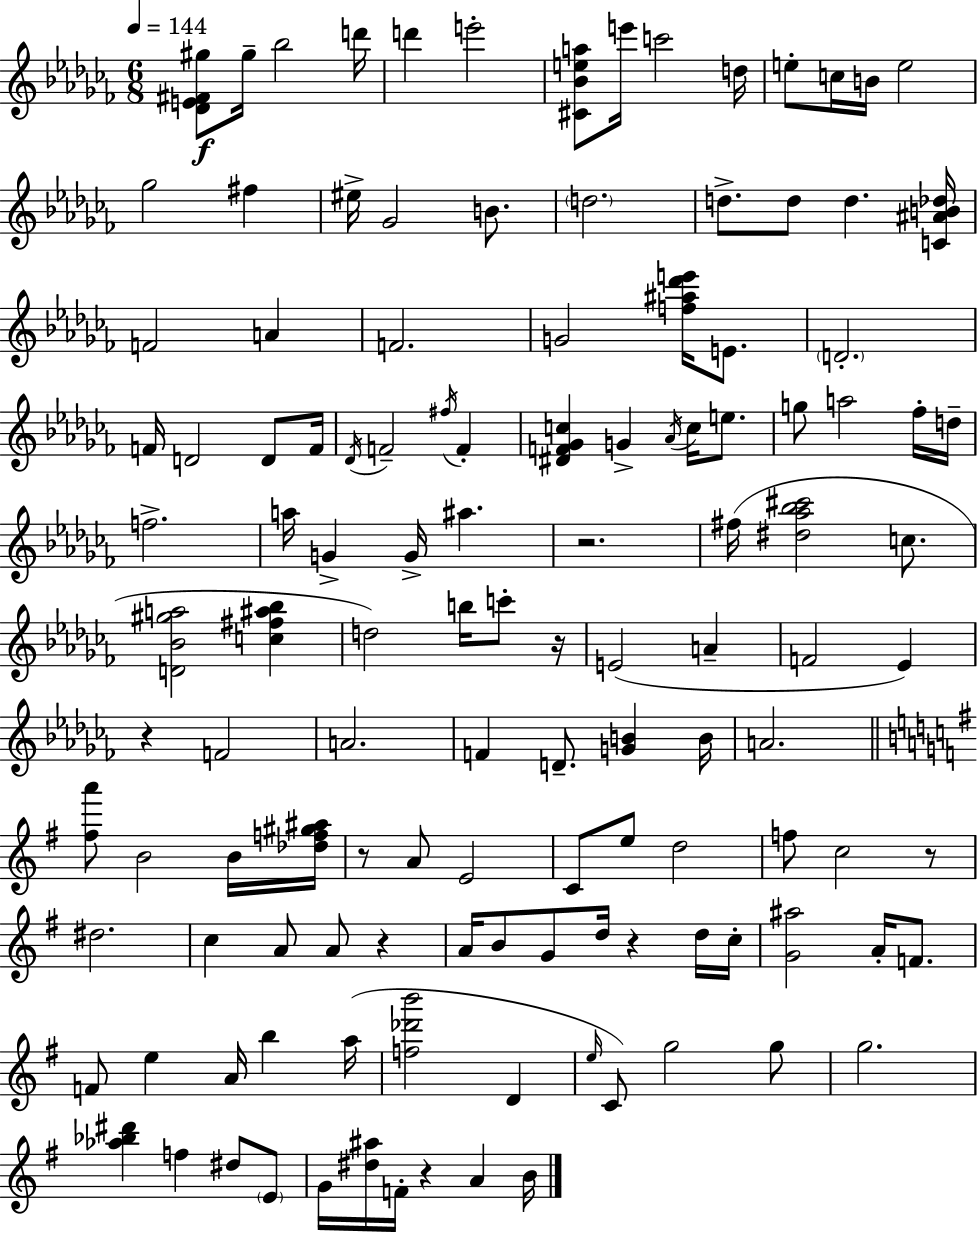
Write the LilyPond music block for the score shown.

{
  \clef treble
  \numericTimeSignature
  \time 6/8
  \key aes \minor
  \tempo 4 = 144
  <des' e' fis' gis''>8\f gis''16-- bes''2 d'''16 | d'''4 e'''2-. | <cis' bes' e'' a''>8 e'''16 c'''2 d''16 | e''8-. c''16 b'16 e''2 | \break ges''2 fis''4 | eis''16-> ges'2 b'8. | \parenthesize d''2. | d''8.-> d''8 d''4. <c' ais' b' des''>16 | \break f'2 a'4 | f'2. | g'2 <f'' ais'' des''' e'''>16 e'8. | \parenthesize d'2.-. | \break f'16 d'2 d'8 f'16 | \acciaccatura { des'16 } f'2-- \acciaccatura { fis''16 } f'4-. | <dis' f' ges' c''>4 g'4-> \acciaccatura { aes'16 } c''16 e''8. | g''8 a''2 fes''16-. d''16-- | \break f''2.-> | a''16 g'4-> g'16-> ais''4. | r2. | fis''16( <dis'' aes'' bes'' cis'''>2 c''8. | \break <d' bes' gis'' a''>2 <c'' fis'' ais'' bes''>4 | d''2) b''16 c'''8-. r16 | e'2( a'4-- | f'2 ees'4) | \break r4 f'2 | a'2. | f'4 d'8.-- <g' b'>4 b'16 | a'2. | \break \bar "||" \break \key g \major <fis'' a'''>8 b'2 b'16 <des'' f'' gis'' ais''>16 | r8 a'8 e'2 | c'8 e''8 d''2 | f''8 c''2 r8 | \break dis''2. | c''4 a'8 a'8 r4 | a'16 b'8 g'8 d''16 r4 d''16 c''16-. | <g' ais''>2 a'16-. f'8. | \break f'8 e''4 a'16 b''4 a''16( | <f'' des''' b'''>2 d'4 | \grace { e''16 }) c'8 g''2 g''8 | g''2. | \break <aes'' bes'' dis'''>4 f''4 dis''8 \parenthesize e'8 | g'16 <dis'' ais''>16 f'16-. r4 a'4 b'16 | \bar "|."
}